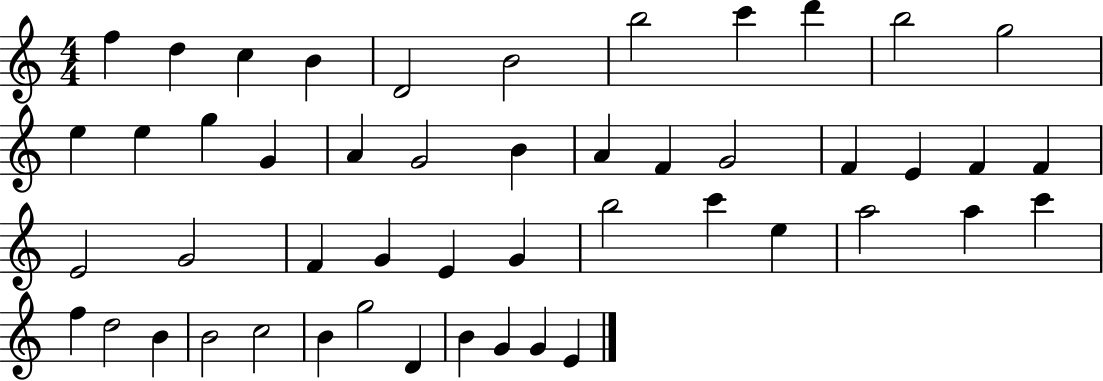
X:1
T:
M:4/4
L:1/8
K:C
f2 d2 c2 B2 | D4 B4 | b4 c'2 d'2 | b4 g4 |
e2 e2 g2 G2 | A2 G4 B2 | A2 F2 G4 | F2 E2 F2 F2 |
E4 G4 | F2 G2 E2 G2 | b4 c'2 e2 | a4 a2 c'2 |
f2 d4 B2 | B4 c4 | B2 g4 D2 | B2 G2 G2 E2 |]